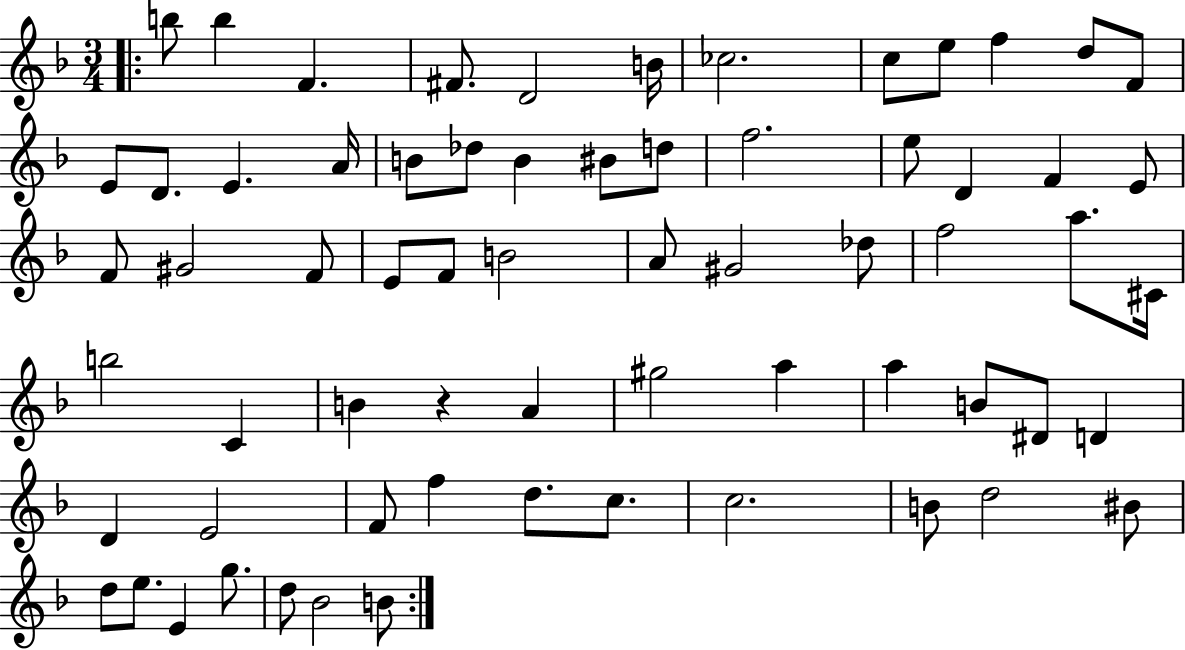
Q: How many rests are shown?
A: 1